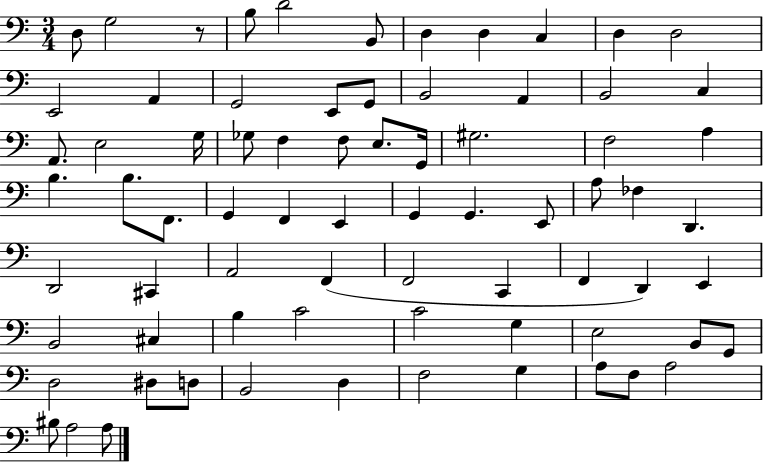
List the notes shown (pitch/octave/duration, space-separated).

D3/e G3/h R/e B3/e D4/h B2/e D3/q D3/q C3/q D3/q D3/h E2/h A2/q G2/h E2/e G2/e B2/h A2/q B2/h C3/q A2/e. E3/h G3/s Gb3/e F3/q F3/e E3/e. G2/s G#3/h. F3/h A3/q B3/q. B3/e. F2/e. G2/q F2/q E2/q G2/q G2/q. E2/e A3/e Fb3/q D2/q. D2/h C#2/q A2/h F2/q F2/h C2/q F2/q D2/q E2/q B2/h C#3/q B3/q C4/h C4/h G3/q E3/h B2/e G2/e D3/h D#3/e D3/e B2/h D3/q F3/h G3/q A3/e F3/e A3/h B#3/e A3/h A3/e